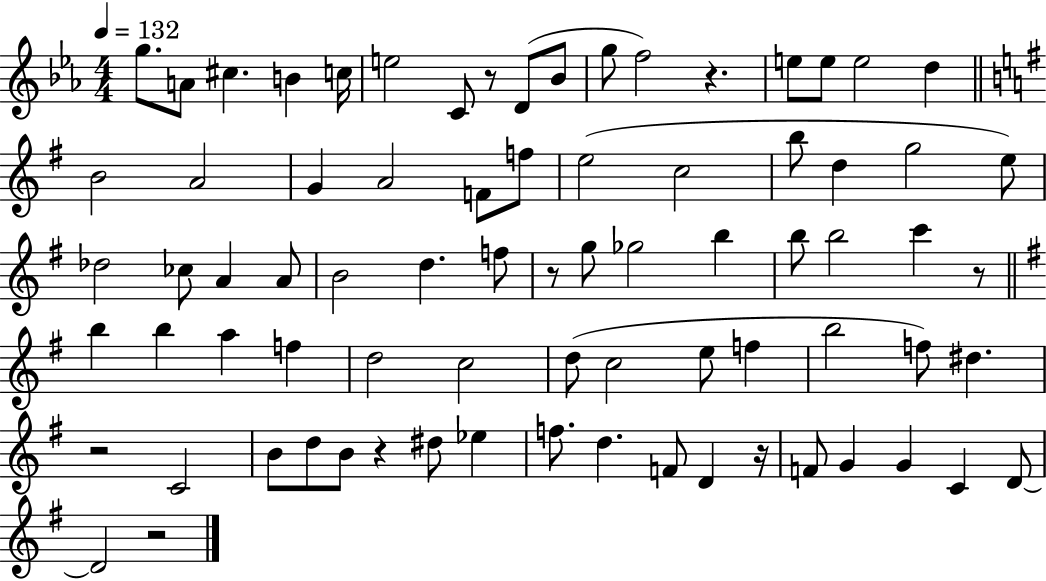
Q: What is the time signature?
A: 4/4